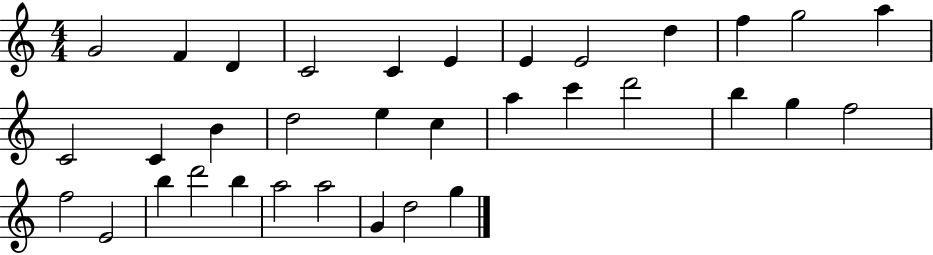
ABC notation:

X:1
T:
M:4/4
L:1/8
K:C
G4 F2 D2 | C4 C2 E2 | E2 E4 d2 | f2 g4 a2 |
C4 C2 B2 | d4 e2 c2 | a2 c'2 d'4 | b2 g2 f4 |
f4 E4 | b2 d'4 b2 | a4 a4 | G2 d4 g2 |]